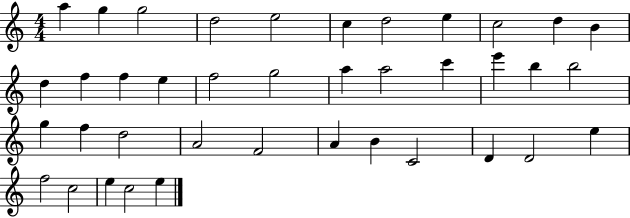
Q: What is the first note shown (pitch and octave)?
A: A5